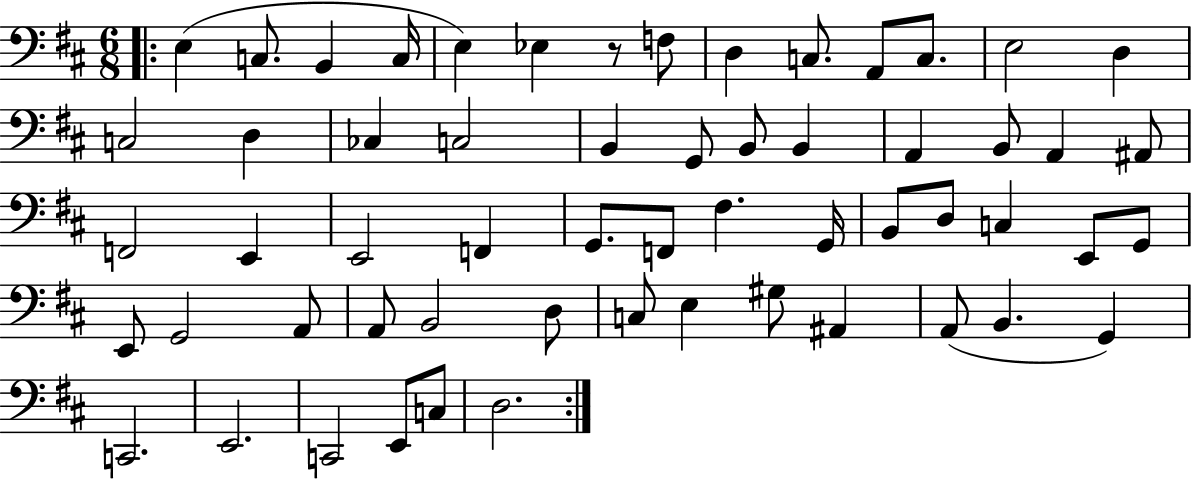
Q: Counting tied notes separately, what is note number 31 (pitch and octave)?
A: F2